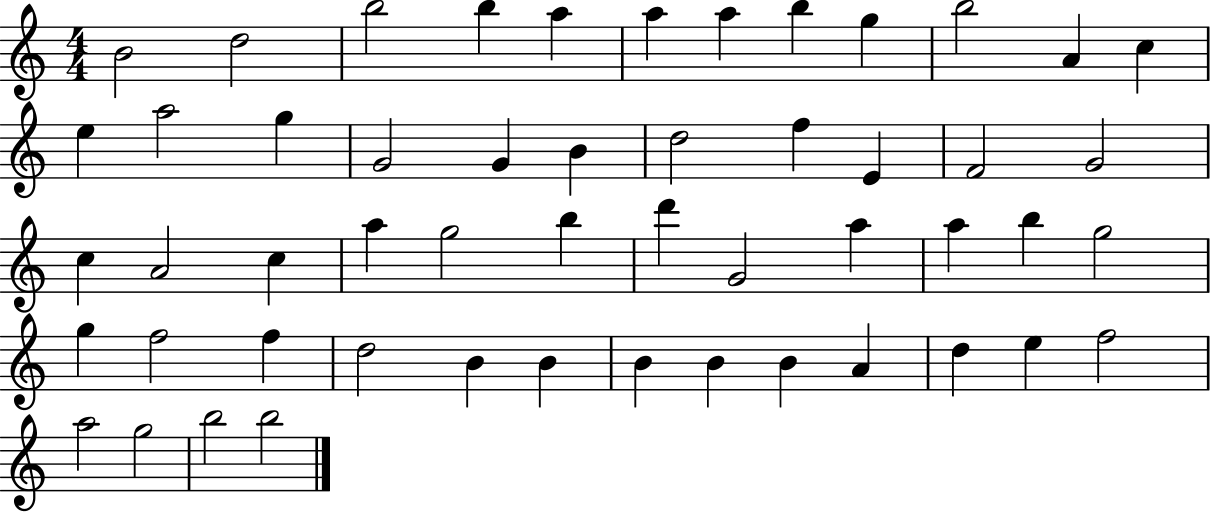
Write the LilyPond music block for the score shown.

{
  \clef treble
  \numericTimeSignature
  \time 4/4
  \key c \major
  b'2 d''2 | b''2 b''4 a''4 | a''4 a''4 b''4 g''4 | b''2 a'4 c''4 | \break e''4 a''2 g''4 | g'2 g'4 b'4 | d''2 f''4 e'4 | f'2 g'2 | \break c''4 a'2 c''4 | a''4 g''2 b''4 | d'''4 g'2 a''4 | a''4 b''4 g''2 | \break g''4 f''2 f''4 | d''2 b'4 b'4 | b'4 b'4 b'4 a'4 | d''4 e''4 f''2 | \break a''2 g''2 | b''2 b''2 | \bar "|."
}